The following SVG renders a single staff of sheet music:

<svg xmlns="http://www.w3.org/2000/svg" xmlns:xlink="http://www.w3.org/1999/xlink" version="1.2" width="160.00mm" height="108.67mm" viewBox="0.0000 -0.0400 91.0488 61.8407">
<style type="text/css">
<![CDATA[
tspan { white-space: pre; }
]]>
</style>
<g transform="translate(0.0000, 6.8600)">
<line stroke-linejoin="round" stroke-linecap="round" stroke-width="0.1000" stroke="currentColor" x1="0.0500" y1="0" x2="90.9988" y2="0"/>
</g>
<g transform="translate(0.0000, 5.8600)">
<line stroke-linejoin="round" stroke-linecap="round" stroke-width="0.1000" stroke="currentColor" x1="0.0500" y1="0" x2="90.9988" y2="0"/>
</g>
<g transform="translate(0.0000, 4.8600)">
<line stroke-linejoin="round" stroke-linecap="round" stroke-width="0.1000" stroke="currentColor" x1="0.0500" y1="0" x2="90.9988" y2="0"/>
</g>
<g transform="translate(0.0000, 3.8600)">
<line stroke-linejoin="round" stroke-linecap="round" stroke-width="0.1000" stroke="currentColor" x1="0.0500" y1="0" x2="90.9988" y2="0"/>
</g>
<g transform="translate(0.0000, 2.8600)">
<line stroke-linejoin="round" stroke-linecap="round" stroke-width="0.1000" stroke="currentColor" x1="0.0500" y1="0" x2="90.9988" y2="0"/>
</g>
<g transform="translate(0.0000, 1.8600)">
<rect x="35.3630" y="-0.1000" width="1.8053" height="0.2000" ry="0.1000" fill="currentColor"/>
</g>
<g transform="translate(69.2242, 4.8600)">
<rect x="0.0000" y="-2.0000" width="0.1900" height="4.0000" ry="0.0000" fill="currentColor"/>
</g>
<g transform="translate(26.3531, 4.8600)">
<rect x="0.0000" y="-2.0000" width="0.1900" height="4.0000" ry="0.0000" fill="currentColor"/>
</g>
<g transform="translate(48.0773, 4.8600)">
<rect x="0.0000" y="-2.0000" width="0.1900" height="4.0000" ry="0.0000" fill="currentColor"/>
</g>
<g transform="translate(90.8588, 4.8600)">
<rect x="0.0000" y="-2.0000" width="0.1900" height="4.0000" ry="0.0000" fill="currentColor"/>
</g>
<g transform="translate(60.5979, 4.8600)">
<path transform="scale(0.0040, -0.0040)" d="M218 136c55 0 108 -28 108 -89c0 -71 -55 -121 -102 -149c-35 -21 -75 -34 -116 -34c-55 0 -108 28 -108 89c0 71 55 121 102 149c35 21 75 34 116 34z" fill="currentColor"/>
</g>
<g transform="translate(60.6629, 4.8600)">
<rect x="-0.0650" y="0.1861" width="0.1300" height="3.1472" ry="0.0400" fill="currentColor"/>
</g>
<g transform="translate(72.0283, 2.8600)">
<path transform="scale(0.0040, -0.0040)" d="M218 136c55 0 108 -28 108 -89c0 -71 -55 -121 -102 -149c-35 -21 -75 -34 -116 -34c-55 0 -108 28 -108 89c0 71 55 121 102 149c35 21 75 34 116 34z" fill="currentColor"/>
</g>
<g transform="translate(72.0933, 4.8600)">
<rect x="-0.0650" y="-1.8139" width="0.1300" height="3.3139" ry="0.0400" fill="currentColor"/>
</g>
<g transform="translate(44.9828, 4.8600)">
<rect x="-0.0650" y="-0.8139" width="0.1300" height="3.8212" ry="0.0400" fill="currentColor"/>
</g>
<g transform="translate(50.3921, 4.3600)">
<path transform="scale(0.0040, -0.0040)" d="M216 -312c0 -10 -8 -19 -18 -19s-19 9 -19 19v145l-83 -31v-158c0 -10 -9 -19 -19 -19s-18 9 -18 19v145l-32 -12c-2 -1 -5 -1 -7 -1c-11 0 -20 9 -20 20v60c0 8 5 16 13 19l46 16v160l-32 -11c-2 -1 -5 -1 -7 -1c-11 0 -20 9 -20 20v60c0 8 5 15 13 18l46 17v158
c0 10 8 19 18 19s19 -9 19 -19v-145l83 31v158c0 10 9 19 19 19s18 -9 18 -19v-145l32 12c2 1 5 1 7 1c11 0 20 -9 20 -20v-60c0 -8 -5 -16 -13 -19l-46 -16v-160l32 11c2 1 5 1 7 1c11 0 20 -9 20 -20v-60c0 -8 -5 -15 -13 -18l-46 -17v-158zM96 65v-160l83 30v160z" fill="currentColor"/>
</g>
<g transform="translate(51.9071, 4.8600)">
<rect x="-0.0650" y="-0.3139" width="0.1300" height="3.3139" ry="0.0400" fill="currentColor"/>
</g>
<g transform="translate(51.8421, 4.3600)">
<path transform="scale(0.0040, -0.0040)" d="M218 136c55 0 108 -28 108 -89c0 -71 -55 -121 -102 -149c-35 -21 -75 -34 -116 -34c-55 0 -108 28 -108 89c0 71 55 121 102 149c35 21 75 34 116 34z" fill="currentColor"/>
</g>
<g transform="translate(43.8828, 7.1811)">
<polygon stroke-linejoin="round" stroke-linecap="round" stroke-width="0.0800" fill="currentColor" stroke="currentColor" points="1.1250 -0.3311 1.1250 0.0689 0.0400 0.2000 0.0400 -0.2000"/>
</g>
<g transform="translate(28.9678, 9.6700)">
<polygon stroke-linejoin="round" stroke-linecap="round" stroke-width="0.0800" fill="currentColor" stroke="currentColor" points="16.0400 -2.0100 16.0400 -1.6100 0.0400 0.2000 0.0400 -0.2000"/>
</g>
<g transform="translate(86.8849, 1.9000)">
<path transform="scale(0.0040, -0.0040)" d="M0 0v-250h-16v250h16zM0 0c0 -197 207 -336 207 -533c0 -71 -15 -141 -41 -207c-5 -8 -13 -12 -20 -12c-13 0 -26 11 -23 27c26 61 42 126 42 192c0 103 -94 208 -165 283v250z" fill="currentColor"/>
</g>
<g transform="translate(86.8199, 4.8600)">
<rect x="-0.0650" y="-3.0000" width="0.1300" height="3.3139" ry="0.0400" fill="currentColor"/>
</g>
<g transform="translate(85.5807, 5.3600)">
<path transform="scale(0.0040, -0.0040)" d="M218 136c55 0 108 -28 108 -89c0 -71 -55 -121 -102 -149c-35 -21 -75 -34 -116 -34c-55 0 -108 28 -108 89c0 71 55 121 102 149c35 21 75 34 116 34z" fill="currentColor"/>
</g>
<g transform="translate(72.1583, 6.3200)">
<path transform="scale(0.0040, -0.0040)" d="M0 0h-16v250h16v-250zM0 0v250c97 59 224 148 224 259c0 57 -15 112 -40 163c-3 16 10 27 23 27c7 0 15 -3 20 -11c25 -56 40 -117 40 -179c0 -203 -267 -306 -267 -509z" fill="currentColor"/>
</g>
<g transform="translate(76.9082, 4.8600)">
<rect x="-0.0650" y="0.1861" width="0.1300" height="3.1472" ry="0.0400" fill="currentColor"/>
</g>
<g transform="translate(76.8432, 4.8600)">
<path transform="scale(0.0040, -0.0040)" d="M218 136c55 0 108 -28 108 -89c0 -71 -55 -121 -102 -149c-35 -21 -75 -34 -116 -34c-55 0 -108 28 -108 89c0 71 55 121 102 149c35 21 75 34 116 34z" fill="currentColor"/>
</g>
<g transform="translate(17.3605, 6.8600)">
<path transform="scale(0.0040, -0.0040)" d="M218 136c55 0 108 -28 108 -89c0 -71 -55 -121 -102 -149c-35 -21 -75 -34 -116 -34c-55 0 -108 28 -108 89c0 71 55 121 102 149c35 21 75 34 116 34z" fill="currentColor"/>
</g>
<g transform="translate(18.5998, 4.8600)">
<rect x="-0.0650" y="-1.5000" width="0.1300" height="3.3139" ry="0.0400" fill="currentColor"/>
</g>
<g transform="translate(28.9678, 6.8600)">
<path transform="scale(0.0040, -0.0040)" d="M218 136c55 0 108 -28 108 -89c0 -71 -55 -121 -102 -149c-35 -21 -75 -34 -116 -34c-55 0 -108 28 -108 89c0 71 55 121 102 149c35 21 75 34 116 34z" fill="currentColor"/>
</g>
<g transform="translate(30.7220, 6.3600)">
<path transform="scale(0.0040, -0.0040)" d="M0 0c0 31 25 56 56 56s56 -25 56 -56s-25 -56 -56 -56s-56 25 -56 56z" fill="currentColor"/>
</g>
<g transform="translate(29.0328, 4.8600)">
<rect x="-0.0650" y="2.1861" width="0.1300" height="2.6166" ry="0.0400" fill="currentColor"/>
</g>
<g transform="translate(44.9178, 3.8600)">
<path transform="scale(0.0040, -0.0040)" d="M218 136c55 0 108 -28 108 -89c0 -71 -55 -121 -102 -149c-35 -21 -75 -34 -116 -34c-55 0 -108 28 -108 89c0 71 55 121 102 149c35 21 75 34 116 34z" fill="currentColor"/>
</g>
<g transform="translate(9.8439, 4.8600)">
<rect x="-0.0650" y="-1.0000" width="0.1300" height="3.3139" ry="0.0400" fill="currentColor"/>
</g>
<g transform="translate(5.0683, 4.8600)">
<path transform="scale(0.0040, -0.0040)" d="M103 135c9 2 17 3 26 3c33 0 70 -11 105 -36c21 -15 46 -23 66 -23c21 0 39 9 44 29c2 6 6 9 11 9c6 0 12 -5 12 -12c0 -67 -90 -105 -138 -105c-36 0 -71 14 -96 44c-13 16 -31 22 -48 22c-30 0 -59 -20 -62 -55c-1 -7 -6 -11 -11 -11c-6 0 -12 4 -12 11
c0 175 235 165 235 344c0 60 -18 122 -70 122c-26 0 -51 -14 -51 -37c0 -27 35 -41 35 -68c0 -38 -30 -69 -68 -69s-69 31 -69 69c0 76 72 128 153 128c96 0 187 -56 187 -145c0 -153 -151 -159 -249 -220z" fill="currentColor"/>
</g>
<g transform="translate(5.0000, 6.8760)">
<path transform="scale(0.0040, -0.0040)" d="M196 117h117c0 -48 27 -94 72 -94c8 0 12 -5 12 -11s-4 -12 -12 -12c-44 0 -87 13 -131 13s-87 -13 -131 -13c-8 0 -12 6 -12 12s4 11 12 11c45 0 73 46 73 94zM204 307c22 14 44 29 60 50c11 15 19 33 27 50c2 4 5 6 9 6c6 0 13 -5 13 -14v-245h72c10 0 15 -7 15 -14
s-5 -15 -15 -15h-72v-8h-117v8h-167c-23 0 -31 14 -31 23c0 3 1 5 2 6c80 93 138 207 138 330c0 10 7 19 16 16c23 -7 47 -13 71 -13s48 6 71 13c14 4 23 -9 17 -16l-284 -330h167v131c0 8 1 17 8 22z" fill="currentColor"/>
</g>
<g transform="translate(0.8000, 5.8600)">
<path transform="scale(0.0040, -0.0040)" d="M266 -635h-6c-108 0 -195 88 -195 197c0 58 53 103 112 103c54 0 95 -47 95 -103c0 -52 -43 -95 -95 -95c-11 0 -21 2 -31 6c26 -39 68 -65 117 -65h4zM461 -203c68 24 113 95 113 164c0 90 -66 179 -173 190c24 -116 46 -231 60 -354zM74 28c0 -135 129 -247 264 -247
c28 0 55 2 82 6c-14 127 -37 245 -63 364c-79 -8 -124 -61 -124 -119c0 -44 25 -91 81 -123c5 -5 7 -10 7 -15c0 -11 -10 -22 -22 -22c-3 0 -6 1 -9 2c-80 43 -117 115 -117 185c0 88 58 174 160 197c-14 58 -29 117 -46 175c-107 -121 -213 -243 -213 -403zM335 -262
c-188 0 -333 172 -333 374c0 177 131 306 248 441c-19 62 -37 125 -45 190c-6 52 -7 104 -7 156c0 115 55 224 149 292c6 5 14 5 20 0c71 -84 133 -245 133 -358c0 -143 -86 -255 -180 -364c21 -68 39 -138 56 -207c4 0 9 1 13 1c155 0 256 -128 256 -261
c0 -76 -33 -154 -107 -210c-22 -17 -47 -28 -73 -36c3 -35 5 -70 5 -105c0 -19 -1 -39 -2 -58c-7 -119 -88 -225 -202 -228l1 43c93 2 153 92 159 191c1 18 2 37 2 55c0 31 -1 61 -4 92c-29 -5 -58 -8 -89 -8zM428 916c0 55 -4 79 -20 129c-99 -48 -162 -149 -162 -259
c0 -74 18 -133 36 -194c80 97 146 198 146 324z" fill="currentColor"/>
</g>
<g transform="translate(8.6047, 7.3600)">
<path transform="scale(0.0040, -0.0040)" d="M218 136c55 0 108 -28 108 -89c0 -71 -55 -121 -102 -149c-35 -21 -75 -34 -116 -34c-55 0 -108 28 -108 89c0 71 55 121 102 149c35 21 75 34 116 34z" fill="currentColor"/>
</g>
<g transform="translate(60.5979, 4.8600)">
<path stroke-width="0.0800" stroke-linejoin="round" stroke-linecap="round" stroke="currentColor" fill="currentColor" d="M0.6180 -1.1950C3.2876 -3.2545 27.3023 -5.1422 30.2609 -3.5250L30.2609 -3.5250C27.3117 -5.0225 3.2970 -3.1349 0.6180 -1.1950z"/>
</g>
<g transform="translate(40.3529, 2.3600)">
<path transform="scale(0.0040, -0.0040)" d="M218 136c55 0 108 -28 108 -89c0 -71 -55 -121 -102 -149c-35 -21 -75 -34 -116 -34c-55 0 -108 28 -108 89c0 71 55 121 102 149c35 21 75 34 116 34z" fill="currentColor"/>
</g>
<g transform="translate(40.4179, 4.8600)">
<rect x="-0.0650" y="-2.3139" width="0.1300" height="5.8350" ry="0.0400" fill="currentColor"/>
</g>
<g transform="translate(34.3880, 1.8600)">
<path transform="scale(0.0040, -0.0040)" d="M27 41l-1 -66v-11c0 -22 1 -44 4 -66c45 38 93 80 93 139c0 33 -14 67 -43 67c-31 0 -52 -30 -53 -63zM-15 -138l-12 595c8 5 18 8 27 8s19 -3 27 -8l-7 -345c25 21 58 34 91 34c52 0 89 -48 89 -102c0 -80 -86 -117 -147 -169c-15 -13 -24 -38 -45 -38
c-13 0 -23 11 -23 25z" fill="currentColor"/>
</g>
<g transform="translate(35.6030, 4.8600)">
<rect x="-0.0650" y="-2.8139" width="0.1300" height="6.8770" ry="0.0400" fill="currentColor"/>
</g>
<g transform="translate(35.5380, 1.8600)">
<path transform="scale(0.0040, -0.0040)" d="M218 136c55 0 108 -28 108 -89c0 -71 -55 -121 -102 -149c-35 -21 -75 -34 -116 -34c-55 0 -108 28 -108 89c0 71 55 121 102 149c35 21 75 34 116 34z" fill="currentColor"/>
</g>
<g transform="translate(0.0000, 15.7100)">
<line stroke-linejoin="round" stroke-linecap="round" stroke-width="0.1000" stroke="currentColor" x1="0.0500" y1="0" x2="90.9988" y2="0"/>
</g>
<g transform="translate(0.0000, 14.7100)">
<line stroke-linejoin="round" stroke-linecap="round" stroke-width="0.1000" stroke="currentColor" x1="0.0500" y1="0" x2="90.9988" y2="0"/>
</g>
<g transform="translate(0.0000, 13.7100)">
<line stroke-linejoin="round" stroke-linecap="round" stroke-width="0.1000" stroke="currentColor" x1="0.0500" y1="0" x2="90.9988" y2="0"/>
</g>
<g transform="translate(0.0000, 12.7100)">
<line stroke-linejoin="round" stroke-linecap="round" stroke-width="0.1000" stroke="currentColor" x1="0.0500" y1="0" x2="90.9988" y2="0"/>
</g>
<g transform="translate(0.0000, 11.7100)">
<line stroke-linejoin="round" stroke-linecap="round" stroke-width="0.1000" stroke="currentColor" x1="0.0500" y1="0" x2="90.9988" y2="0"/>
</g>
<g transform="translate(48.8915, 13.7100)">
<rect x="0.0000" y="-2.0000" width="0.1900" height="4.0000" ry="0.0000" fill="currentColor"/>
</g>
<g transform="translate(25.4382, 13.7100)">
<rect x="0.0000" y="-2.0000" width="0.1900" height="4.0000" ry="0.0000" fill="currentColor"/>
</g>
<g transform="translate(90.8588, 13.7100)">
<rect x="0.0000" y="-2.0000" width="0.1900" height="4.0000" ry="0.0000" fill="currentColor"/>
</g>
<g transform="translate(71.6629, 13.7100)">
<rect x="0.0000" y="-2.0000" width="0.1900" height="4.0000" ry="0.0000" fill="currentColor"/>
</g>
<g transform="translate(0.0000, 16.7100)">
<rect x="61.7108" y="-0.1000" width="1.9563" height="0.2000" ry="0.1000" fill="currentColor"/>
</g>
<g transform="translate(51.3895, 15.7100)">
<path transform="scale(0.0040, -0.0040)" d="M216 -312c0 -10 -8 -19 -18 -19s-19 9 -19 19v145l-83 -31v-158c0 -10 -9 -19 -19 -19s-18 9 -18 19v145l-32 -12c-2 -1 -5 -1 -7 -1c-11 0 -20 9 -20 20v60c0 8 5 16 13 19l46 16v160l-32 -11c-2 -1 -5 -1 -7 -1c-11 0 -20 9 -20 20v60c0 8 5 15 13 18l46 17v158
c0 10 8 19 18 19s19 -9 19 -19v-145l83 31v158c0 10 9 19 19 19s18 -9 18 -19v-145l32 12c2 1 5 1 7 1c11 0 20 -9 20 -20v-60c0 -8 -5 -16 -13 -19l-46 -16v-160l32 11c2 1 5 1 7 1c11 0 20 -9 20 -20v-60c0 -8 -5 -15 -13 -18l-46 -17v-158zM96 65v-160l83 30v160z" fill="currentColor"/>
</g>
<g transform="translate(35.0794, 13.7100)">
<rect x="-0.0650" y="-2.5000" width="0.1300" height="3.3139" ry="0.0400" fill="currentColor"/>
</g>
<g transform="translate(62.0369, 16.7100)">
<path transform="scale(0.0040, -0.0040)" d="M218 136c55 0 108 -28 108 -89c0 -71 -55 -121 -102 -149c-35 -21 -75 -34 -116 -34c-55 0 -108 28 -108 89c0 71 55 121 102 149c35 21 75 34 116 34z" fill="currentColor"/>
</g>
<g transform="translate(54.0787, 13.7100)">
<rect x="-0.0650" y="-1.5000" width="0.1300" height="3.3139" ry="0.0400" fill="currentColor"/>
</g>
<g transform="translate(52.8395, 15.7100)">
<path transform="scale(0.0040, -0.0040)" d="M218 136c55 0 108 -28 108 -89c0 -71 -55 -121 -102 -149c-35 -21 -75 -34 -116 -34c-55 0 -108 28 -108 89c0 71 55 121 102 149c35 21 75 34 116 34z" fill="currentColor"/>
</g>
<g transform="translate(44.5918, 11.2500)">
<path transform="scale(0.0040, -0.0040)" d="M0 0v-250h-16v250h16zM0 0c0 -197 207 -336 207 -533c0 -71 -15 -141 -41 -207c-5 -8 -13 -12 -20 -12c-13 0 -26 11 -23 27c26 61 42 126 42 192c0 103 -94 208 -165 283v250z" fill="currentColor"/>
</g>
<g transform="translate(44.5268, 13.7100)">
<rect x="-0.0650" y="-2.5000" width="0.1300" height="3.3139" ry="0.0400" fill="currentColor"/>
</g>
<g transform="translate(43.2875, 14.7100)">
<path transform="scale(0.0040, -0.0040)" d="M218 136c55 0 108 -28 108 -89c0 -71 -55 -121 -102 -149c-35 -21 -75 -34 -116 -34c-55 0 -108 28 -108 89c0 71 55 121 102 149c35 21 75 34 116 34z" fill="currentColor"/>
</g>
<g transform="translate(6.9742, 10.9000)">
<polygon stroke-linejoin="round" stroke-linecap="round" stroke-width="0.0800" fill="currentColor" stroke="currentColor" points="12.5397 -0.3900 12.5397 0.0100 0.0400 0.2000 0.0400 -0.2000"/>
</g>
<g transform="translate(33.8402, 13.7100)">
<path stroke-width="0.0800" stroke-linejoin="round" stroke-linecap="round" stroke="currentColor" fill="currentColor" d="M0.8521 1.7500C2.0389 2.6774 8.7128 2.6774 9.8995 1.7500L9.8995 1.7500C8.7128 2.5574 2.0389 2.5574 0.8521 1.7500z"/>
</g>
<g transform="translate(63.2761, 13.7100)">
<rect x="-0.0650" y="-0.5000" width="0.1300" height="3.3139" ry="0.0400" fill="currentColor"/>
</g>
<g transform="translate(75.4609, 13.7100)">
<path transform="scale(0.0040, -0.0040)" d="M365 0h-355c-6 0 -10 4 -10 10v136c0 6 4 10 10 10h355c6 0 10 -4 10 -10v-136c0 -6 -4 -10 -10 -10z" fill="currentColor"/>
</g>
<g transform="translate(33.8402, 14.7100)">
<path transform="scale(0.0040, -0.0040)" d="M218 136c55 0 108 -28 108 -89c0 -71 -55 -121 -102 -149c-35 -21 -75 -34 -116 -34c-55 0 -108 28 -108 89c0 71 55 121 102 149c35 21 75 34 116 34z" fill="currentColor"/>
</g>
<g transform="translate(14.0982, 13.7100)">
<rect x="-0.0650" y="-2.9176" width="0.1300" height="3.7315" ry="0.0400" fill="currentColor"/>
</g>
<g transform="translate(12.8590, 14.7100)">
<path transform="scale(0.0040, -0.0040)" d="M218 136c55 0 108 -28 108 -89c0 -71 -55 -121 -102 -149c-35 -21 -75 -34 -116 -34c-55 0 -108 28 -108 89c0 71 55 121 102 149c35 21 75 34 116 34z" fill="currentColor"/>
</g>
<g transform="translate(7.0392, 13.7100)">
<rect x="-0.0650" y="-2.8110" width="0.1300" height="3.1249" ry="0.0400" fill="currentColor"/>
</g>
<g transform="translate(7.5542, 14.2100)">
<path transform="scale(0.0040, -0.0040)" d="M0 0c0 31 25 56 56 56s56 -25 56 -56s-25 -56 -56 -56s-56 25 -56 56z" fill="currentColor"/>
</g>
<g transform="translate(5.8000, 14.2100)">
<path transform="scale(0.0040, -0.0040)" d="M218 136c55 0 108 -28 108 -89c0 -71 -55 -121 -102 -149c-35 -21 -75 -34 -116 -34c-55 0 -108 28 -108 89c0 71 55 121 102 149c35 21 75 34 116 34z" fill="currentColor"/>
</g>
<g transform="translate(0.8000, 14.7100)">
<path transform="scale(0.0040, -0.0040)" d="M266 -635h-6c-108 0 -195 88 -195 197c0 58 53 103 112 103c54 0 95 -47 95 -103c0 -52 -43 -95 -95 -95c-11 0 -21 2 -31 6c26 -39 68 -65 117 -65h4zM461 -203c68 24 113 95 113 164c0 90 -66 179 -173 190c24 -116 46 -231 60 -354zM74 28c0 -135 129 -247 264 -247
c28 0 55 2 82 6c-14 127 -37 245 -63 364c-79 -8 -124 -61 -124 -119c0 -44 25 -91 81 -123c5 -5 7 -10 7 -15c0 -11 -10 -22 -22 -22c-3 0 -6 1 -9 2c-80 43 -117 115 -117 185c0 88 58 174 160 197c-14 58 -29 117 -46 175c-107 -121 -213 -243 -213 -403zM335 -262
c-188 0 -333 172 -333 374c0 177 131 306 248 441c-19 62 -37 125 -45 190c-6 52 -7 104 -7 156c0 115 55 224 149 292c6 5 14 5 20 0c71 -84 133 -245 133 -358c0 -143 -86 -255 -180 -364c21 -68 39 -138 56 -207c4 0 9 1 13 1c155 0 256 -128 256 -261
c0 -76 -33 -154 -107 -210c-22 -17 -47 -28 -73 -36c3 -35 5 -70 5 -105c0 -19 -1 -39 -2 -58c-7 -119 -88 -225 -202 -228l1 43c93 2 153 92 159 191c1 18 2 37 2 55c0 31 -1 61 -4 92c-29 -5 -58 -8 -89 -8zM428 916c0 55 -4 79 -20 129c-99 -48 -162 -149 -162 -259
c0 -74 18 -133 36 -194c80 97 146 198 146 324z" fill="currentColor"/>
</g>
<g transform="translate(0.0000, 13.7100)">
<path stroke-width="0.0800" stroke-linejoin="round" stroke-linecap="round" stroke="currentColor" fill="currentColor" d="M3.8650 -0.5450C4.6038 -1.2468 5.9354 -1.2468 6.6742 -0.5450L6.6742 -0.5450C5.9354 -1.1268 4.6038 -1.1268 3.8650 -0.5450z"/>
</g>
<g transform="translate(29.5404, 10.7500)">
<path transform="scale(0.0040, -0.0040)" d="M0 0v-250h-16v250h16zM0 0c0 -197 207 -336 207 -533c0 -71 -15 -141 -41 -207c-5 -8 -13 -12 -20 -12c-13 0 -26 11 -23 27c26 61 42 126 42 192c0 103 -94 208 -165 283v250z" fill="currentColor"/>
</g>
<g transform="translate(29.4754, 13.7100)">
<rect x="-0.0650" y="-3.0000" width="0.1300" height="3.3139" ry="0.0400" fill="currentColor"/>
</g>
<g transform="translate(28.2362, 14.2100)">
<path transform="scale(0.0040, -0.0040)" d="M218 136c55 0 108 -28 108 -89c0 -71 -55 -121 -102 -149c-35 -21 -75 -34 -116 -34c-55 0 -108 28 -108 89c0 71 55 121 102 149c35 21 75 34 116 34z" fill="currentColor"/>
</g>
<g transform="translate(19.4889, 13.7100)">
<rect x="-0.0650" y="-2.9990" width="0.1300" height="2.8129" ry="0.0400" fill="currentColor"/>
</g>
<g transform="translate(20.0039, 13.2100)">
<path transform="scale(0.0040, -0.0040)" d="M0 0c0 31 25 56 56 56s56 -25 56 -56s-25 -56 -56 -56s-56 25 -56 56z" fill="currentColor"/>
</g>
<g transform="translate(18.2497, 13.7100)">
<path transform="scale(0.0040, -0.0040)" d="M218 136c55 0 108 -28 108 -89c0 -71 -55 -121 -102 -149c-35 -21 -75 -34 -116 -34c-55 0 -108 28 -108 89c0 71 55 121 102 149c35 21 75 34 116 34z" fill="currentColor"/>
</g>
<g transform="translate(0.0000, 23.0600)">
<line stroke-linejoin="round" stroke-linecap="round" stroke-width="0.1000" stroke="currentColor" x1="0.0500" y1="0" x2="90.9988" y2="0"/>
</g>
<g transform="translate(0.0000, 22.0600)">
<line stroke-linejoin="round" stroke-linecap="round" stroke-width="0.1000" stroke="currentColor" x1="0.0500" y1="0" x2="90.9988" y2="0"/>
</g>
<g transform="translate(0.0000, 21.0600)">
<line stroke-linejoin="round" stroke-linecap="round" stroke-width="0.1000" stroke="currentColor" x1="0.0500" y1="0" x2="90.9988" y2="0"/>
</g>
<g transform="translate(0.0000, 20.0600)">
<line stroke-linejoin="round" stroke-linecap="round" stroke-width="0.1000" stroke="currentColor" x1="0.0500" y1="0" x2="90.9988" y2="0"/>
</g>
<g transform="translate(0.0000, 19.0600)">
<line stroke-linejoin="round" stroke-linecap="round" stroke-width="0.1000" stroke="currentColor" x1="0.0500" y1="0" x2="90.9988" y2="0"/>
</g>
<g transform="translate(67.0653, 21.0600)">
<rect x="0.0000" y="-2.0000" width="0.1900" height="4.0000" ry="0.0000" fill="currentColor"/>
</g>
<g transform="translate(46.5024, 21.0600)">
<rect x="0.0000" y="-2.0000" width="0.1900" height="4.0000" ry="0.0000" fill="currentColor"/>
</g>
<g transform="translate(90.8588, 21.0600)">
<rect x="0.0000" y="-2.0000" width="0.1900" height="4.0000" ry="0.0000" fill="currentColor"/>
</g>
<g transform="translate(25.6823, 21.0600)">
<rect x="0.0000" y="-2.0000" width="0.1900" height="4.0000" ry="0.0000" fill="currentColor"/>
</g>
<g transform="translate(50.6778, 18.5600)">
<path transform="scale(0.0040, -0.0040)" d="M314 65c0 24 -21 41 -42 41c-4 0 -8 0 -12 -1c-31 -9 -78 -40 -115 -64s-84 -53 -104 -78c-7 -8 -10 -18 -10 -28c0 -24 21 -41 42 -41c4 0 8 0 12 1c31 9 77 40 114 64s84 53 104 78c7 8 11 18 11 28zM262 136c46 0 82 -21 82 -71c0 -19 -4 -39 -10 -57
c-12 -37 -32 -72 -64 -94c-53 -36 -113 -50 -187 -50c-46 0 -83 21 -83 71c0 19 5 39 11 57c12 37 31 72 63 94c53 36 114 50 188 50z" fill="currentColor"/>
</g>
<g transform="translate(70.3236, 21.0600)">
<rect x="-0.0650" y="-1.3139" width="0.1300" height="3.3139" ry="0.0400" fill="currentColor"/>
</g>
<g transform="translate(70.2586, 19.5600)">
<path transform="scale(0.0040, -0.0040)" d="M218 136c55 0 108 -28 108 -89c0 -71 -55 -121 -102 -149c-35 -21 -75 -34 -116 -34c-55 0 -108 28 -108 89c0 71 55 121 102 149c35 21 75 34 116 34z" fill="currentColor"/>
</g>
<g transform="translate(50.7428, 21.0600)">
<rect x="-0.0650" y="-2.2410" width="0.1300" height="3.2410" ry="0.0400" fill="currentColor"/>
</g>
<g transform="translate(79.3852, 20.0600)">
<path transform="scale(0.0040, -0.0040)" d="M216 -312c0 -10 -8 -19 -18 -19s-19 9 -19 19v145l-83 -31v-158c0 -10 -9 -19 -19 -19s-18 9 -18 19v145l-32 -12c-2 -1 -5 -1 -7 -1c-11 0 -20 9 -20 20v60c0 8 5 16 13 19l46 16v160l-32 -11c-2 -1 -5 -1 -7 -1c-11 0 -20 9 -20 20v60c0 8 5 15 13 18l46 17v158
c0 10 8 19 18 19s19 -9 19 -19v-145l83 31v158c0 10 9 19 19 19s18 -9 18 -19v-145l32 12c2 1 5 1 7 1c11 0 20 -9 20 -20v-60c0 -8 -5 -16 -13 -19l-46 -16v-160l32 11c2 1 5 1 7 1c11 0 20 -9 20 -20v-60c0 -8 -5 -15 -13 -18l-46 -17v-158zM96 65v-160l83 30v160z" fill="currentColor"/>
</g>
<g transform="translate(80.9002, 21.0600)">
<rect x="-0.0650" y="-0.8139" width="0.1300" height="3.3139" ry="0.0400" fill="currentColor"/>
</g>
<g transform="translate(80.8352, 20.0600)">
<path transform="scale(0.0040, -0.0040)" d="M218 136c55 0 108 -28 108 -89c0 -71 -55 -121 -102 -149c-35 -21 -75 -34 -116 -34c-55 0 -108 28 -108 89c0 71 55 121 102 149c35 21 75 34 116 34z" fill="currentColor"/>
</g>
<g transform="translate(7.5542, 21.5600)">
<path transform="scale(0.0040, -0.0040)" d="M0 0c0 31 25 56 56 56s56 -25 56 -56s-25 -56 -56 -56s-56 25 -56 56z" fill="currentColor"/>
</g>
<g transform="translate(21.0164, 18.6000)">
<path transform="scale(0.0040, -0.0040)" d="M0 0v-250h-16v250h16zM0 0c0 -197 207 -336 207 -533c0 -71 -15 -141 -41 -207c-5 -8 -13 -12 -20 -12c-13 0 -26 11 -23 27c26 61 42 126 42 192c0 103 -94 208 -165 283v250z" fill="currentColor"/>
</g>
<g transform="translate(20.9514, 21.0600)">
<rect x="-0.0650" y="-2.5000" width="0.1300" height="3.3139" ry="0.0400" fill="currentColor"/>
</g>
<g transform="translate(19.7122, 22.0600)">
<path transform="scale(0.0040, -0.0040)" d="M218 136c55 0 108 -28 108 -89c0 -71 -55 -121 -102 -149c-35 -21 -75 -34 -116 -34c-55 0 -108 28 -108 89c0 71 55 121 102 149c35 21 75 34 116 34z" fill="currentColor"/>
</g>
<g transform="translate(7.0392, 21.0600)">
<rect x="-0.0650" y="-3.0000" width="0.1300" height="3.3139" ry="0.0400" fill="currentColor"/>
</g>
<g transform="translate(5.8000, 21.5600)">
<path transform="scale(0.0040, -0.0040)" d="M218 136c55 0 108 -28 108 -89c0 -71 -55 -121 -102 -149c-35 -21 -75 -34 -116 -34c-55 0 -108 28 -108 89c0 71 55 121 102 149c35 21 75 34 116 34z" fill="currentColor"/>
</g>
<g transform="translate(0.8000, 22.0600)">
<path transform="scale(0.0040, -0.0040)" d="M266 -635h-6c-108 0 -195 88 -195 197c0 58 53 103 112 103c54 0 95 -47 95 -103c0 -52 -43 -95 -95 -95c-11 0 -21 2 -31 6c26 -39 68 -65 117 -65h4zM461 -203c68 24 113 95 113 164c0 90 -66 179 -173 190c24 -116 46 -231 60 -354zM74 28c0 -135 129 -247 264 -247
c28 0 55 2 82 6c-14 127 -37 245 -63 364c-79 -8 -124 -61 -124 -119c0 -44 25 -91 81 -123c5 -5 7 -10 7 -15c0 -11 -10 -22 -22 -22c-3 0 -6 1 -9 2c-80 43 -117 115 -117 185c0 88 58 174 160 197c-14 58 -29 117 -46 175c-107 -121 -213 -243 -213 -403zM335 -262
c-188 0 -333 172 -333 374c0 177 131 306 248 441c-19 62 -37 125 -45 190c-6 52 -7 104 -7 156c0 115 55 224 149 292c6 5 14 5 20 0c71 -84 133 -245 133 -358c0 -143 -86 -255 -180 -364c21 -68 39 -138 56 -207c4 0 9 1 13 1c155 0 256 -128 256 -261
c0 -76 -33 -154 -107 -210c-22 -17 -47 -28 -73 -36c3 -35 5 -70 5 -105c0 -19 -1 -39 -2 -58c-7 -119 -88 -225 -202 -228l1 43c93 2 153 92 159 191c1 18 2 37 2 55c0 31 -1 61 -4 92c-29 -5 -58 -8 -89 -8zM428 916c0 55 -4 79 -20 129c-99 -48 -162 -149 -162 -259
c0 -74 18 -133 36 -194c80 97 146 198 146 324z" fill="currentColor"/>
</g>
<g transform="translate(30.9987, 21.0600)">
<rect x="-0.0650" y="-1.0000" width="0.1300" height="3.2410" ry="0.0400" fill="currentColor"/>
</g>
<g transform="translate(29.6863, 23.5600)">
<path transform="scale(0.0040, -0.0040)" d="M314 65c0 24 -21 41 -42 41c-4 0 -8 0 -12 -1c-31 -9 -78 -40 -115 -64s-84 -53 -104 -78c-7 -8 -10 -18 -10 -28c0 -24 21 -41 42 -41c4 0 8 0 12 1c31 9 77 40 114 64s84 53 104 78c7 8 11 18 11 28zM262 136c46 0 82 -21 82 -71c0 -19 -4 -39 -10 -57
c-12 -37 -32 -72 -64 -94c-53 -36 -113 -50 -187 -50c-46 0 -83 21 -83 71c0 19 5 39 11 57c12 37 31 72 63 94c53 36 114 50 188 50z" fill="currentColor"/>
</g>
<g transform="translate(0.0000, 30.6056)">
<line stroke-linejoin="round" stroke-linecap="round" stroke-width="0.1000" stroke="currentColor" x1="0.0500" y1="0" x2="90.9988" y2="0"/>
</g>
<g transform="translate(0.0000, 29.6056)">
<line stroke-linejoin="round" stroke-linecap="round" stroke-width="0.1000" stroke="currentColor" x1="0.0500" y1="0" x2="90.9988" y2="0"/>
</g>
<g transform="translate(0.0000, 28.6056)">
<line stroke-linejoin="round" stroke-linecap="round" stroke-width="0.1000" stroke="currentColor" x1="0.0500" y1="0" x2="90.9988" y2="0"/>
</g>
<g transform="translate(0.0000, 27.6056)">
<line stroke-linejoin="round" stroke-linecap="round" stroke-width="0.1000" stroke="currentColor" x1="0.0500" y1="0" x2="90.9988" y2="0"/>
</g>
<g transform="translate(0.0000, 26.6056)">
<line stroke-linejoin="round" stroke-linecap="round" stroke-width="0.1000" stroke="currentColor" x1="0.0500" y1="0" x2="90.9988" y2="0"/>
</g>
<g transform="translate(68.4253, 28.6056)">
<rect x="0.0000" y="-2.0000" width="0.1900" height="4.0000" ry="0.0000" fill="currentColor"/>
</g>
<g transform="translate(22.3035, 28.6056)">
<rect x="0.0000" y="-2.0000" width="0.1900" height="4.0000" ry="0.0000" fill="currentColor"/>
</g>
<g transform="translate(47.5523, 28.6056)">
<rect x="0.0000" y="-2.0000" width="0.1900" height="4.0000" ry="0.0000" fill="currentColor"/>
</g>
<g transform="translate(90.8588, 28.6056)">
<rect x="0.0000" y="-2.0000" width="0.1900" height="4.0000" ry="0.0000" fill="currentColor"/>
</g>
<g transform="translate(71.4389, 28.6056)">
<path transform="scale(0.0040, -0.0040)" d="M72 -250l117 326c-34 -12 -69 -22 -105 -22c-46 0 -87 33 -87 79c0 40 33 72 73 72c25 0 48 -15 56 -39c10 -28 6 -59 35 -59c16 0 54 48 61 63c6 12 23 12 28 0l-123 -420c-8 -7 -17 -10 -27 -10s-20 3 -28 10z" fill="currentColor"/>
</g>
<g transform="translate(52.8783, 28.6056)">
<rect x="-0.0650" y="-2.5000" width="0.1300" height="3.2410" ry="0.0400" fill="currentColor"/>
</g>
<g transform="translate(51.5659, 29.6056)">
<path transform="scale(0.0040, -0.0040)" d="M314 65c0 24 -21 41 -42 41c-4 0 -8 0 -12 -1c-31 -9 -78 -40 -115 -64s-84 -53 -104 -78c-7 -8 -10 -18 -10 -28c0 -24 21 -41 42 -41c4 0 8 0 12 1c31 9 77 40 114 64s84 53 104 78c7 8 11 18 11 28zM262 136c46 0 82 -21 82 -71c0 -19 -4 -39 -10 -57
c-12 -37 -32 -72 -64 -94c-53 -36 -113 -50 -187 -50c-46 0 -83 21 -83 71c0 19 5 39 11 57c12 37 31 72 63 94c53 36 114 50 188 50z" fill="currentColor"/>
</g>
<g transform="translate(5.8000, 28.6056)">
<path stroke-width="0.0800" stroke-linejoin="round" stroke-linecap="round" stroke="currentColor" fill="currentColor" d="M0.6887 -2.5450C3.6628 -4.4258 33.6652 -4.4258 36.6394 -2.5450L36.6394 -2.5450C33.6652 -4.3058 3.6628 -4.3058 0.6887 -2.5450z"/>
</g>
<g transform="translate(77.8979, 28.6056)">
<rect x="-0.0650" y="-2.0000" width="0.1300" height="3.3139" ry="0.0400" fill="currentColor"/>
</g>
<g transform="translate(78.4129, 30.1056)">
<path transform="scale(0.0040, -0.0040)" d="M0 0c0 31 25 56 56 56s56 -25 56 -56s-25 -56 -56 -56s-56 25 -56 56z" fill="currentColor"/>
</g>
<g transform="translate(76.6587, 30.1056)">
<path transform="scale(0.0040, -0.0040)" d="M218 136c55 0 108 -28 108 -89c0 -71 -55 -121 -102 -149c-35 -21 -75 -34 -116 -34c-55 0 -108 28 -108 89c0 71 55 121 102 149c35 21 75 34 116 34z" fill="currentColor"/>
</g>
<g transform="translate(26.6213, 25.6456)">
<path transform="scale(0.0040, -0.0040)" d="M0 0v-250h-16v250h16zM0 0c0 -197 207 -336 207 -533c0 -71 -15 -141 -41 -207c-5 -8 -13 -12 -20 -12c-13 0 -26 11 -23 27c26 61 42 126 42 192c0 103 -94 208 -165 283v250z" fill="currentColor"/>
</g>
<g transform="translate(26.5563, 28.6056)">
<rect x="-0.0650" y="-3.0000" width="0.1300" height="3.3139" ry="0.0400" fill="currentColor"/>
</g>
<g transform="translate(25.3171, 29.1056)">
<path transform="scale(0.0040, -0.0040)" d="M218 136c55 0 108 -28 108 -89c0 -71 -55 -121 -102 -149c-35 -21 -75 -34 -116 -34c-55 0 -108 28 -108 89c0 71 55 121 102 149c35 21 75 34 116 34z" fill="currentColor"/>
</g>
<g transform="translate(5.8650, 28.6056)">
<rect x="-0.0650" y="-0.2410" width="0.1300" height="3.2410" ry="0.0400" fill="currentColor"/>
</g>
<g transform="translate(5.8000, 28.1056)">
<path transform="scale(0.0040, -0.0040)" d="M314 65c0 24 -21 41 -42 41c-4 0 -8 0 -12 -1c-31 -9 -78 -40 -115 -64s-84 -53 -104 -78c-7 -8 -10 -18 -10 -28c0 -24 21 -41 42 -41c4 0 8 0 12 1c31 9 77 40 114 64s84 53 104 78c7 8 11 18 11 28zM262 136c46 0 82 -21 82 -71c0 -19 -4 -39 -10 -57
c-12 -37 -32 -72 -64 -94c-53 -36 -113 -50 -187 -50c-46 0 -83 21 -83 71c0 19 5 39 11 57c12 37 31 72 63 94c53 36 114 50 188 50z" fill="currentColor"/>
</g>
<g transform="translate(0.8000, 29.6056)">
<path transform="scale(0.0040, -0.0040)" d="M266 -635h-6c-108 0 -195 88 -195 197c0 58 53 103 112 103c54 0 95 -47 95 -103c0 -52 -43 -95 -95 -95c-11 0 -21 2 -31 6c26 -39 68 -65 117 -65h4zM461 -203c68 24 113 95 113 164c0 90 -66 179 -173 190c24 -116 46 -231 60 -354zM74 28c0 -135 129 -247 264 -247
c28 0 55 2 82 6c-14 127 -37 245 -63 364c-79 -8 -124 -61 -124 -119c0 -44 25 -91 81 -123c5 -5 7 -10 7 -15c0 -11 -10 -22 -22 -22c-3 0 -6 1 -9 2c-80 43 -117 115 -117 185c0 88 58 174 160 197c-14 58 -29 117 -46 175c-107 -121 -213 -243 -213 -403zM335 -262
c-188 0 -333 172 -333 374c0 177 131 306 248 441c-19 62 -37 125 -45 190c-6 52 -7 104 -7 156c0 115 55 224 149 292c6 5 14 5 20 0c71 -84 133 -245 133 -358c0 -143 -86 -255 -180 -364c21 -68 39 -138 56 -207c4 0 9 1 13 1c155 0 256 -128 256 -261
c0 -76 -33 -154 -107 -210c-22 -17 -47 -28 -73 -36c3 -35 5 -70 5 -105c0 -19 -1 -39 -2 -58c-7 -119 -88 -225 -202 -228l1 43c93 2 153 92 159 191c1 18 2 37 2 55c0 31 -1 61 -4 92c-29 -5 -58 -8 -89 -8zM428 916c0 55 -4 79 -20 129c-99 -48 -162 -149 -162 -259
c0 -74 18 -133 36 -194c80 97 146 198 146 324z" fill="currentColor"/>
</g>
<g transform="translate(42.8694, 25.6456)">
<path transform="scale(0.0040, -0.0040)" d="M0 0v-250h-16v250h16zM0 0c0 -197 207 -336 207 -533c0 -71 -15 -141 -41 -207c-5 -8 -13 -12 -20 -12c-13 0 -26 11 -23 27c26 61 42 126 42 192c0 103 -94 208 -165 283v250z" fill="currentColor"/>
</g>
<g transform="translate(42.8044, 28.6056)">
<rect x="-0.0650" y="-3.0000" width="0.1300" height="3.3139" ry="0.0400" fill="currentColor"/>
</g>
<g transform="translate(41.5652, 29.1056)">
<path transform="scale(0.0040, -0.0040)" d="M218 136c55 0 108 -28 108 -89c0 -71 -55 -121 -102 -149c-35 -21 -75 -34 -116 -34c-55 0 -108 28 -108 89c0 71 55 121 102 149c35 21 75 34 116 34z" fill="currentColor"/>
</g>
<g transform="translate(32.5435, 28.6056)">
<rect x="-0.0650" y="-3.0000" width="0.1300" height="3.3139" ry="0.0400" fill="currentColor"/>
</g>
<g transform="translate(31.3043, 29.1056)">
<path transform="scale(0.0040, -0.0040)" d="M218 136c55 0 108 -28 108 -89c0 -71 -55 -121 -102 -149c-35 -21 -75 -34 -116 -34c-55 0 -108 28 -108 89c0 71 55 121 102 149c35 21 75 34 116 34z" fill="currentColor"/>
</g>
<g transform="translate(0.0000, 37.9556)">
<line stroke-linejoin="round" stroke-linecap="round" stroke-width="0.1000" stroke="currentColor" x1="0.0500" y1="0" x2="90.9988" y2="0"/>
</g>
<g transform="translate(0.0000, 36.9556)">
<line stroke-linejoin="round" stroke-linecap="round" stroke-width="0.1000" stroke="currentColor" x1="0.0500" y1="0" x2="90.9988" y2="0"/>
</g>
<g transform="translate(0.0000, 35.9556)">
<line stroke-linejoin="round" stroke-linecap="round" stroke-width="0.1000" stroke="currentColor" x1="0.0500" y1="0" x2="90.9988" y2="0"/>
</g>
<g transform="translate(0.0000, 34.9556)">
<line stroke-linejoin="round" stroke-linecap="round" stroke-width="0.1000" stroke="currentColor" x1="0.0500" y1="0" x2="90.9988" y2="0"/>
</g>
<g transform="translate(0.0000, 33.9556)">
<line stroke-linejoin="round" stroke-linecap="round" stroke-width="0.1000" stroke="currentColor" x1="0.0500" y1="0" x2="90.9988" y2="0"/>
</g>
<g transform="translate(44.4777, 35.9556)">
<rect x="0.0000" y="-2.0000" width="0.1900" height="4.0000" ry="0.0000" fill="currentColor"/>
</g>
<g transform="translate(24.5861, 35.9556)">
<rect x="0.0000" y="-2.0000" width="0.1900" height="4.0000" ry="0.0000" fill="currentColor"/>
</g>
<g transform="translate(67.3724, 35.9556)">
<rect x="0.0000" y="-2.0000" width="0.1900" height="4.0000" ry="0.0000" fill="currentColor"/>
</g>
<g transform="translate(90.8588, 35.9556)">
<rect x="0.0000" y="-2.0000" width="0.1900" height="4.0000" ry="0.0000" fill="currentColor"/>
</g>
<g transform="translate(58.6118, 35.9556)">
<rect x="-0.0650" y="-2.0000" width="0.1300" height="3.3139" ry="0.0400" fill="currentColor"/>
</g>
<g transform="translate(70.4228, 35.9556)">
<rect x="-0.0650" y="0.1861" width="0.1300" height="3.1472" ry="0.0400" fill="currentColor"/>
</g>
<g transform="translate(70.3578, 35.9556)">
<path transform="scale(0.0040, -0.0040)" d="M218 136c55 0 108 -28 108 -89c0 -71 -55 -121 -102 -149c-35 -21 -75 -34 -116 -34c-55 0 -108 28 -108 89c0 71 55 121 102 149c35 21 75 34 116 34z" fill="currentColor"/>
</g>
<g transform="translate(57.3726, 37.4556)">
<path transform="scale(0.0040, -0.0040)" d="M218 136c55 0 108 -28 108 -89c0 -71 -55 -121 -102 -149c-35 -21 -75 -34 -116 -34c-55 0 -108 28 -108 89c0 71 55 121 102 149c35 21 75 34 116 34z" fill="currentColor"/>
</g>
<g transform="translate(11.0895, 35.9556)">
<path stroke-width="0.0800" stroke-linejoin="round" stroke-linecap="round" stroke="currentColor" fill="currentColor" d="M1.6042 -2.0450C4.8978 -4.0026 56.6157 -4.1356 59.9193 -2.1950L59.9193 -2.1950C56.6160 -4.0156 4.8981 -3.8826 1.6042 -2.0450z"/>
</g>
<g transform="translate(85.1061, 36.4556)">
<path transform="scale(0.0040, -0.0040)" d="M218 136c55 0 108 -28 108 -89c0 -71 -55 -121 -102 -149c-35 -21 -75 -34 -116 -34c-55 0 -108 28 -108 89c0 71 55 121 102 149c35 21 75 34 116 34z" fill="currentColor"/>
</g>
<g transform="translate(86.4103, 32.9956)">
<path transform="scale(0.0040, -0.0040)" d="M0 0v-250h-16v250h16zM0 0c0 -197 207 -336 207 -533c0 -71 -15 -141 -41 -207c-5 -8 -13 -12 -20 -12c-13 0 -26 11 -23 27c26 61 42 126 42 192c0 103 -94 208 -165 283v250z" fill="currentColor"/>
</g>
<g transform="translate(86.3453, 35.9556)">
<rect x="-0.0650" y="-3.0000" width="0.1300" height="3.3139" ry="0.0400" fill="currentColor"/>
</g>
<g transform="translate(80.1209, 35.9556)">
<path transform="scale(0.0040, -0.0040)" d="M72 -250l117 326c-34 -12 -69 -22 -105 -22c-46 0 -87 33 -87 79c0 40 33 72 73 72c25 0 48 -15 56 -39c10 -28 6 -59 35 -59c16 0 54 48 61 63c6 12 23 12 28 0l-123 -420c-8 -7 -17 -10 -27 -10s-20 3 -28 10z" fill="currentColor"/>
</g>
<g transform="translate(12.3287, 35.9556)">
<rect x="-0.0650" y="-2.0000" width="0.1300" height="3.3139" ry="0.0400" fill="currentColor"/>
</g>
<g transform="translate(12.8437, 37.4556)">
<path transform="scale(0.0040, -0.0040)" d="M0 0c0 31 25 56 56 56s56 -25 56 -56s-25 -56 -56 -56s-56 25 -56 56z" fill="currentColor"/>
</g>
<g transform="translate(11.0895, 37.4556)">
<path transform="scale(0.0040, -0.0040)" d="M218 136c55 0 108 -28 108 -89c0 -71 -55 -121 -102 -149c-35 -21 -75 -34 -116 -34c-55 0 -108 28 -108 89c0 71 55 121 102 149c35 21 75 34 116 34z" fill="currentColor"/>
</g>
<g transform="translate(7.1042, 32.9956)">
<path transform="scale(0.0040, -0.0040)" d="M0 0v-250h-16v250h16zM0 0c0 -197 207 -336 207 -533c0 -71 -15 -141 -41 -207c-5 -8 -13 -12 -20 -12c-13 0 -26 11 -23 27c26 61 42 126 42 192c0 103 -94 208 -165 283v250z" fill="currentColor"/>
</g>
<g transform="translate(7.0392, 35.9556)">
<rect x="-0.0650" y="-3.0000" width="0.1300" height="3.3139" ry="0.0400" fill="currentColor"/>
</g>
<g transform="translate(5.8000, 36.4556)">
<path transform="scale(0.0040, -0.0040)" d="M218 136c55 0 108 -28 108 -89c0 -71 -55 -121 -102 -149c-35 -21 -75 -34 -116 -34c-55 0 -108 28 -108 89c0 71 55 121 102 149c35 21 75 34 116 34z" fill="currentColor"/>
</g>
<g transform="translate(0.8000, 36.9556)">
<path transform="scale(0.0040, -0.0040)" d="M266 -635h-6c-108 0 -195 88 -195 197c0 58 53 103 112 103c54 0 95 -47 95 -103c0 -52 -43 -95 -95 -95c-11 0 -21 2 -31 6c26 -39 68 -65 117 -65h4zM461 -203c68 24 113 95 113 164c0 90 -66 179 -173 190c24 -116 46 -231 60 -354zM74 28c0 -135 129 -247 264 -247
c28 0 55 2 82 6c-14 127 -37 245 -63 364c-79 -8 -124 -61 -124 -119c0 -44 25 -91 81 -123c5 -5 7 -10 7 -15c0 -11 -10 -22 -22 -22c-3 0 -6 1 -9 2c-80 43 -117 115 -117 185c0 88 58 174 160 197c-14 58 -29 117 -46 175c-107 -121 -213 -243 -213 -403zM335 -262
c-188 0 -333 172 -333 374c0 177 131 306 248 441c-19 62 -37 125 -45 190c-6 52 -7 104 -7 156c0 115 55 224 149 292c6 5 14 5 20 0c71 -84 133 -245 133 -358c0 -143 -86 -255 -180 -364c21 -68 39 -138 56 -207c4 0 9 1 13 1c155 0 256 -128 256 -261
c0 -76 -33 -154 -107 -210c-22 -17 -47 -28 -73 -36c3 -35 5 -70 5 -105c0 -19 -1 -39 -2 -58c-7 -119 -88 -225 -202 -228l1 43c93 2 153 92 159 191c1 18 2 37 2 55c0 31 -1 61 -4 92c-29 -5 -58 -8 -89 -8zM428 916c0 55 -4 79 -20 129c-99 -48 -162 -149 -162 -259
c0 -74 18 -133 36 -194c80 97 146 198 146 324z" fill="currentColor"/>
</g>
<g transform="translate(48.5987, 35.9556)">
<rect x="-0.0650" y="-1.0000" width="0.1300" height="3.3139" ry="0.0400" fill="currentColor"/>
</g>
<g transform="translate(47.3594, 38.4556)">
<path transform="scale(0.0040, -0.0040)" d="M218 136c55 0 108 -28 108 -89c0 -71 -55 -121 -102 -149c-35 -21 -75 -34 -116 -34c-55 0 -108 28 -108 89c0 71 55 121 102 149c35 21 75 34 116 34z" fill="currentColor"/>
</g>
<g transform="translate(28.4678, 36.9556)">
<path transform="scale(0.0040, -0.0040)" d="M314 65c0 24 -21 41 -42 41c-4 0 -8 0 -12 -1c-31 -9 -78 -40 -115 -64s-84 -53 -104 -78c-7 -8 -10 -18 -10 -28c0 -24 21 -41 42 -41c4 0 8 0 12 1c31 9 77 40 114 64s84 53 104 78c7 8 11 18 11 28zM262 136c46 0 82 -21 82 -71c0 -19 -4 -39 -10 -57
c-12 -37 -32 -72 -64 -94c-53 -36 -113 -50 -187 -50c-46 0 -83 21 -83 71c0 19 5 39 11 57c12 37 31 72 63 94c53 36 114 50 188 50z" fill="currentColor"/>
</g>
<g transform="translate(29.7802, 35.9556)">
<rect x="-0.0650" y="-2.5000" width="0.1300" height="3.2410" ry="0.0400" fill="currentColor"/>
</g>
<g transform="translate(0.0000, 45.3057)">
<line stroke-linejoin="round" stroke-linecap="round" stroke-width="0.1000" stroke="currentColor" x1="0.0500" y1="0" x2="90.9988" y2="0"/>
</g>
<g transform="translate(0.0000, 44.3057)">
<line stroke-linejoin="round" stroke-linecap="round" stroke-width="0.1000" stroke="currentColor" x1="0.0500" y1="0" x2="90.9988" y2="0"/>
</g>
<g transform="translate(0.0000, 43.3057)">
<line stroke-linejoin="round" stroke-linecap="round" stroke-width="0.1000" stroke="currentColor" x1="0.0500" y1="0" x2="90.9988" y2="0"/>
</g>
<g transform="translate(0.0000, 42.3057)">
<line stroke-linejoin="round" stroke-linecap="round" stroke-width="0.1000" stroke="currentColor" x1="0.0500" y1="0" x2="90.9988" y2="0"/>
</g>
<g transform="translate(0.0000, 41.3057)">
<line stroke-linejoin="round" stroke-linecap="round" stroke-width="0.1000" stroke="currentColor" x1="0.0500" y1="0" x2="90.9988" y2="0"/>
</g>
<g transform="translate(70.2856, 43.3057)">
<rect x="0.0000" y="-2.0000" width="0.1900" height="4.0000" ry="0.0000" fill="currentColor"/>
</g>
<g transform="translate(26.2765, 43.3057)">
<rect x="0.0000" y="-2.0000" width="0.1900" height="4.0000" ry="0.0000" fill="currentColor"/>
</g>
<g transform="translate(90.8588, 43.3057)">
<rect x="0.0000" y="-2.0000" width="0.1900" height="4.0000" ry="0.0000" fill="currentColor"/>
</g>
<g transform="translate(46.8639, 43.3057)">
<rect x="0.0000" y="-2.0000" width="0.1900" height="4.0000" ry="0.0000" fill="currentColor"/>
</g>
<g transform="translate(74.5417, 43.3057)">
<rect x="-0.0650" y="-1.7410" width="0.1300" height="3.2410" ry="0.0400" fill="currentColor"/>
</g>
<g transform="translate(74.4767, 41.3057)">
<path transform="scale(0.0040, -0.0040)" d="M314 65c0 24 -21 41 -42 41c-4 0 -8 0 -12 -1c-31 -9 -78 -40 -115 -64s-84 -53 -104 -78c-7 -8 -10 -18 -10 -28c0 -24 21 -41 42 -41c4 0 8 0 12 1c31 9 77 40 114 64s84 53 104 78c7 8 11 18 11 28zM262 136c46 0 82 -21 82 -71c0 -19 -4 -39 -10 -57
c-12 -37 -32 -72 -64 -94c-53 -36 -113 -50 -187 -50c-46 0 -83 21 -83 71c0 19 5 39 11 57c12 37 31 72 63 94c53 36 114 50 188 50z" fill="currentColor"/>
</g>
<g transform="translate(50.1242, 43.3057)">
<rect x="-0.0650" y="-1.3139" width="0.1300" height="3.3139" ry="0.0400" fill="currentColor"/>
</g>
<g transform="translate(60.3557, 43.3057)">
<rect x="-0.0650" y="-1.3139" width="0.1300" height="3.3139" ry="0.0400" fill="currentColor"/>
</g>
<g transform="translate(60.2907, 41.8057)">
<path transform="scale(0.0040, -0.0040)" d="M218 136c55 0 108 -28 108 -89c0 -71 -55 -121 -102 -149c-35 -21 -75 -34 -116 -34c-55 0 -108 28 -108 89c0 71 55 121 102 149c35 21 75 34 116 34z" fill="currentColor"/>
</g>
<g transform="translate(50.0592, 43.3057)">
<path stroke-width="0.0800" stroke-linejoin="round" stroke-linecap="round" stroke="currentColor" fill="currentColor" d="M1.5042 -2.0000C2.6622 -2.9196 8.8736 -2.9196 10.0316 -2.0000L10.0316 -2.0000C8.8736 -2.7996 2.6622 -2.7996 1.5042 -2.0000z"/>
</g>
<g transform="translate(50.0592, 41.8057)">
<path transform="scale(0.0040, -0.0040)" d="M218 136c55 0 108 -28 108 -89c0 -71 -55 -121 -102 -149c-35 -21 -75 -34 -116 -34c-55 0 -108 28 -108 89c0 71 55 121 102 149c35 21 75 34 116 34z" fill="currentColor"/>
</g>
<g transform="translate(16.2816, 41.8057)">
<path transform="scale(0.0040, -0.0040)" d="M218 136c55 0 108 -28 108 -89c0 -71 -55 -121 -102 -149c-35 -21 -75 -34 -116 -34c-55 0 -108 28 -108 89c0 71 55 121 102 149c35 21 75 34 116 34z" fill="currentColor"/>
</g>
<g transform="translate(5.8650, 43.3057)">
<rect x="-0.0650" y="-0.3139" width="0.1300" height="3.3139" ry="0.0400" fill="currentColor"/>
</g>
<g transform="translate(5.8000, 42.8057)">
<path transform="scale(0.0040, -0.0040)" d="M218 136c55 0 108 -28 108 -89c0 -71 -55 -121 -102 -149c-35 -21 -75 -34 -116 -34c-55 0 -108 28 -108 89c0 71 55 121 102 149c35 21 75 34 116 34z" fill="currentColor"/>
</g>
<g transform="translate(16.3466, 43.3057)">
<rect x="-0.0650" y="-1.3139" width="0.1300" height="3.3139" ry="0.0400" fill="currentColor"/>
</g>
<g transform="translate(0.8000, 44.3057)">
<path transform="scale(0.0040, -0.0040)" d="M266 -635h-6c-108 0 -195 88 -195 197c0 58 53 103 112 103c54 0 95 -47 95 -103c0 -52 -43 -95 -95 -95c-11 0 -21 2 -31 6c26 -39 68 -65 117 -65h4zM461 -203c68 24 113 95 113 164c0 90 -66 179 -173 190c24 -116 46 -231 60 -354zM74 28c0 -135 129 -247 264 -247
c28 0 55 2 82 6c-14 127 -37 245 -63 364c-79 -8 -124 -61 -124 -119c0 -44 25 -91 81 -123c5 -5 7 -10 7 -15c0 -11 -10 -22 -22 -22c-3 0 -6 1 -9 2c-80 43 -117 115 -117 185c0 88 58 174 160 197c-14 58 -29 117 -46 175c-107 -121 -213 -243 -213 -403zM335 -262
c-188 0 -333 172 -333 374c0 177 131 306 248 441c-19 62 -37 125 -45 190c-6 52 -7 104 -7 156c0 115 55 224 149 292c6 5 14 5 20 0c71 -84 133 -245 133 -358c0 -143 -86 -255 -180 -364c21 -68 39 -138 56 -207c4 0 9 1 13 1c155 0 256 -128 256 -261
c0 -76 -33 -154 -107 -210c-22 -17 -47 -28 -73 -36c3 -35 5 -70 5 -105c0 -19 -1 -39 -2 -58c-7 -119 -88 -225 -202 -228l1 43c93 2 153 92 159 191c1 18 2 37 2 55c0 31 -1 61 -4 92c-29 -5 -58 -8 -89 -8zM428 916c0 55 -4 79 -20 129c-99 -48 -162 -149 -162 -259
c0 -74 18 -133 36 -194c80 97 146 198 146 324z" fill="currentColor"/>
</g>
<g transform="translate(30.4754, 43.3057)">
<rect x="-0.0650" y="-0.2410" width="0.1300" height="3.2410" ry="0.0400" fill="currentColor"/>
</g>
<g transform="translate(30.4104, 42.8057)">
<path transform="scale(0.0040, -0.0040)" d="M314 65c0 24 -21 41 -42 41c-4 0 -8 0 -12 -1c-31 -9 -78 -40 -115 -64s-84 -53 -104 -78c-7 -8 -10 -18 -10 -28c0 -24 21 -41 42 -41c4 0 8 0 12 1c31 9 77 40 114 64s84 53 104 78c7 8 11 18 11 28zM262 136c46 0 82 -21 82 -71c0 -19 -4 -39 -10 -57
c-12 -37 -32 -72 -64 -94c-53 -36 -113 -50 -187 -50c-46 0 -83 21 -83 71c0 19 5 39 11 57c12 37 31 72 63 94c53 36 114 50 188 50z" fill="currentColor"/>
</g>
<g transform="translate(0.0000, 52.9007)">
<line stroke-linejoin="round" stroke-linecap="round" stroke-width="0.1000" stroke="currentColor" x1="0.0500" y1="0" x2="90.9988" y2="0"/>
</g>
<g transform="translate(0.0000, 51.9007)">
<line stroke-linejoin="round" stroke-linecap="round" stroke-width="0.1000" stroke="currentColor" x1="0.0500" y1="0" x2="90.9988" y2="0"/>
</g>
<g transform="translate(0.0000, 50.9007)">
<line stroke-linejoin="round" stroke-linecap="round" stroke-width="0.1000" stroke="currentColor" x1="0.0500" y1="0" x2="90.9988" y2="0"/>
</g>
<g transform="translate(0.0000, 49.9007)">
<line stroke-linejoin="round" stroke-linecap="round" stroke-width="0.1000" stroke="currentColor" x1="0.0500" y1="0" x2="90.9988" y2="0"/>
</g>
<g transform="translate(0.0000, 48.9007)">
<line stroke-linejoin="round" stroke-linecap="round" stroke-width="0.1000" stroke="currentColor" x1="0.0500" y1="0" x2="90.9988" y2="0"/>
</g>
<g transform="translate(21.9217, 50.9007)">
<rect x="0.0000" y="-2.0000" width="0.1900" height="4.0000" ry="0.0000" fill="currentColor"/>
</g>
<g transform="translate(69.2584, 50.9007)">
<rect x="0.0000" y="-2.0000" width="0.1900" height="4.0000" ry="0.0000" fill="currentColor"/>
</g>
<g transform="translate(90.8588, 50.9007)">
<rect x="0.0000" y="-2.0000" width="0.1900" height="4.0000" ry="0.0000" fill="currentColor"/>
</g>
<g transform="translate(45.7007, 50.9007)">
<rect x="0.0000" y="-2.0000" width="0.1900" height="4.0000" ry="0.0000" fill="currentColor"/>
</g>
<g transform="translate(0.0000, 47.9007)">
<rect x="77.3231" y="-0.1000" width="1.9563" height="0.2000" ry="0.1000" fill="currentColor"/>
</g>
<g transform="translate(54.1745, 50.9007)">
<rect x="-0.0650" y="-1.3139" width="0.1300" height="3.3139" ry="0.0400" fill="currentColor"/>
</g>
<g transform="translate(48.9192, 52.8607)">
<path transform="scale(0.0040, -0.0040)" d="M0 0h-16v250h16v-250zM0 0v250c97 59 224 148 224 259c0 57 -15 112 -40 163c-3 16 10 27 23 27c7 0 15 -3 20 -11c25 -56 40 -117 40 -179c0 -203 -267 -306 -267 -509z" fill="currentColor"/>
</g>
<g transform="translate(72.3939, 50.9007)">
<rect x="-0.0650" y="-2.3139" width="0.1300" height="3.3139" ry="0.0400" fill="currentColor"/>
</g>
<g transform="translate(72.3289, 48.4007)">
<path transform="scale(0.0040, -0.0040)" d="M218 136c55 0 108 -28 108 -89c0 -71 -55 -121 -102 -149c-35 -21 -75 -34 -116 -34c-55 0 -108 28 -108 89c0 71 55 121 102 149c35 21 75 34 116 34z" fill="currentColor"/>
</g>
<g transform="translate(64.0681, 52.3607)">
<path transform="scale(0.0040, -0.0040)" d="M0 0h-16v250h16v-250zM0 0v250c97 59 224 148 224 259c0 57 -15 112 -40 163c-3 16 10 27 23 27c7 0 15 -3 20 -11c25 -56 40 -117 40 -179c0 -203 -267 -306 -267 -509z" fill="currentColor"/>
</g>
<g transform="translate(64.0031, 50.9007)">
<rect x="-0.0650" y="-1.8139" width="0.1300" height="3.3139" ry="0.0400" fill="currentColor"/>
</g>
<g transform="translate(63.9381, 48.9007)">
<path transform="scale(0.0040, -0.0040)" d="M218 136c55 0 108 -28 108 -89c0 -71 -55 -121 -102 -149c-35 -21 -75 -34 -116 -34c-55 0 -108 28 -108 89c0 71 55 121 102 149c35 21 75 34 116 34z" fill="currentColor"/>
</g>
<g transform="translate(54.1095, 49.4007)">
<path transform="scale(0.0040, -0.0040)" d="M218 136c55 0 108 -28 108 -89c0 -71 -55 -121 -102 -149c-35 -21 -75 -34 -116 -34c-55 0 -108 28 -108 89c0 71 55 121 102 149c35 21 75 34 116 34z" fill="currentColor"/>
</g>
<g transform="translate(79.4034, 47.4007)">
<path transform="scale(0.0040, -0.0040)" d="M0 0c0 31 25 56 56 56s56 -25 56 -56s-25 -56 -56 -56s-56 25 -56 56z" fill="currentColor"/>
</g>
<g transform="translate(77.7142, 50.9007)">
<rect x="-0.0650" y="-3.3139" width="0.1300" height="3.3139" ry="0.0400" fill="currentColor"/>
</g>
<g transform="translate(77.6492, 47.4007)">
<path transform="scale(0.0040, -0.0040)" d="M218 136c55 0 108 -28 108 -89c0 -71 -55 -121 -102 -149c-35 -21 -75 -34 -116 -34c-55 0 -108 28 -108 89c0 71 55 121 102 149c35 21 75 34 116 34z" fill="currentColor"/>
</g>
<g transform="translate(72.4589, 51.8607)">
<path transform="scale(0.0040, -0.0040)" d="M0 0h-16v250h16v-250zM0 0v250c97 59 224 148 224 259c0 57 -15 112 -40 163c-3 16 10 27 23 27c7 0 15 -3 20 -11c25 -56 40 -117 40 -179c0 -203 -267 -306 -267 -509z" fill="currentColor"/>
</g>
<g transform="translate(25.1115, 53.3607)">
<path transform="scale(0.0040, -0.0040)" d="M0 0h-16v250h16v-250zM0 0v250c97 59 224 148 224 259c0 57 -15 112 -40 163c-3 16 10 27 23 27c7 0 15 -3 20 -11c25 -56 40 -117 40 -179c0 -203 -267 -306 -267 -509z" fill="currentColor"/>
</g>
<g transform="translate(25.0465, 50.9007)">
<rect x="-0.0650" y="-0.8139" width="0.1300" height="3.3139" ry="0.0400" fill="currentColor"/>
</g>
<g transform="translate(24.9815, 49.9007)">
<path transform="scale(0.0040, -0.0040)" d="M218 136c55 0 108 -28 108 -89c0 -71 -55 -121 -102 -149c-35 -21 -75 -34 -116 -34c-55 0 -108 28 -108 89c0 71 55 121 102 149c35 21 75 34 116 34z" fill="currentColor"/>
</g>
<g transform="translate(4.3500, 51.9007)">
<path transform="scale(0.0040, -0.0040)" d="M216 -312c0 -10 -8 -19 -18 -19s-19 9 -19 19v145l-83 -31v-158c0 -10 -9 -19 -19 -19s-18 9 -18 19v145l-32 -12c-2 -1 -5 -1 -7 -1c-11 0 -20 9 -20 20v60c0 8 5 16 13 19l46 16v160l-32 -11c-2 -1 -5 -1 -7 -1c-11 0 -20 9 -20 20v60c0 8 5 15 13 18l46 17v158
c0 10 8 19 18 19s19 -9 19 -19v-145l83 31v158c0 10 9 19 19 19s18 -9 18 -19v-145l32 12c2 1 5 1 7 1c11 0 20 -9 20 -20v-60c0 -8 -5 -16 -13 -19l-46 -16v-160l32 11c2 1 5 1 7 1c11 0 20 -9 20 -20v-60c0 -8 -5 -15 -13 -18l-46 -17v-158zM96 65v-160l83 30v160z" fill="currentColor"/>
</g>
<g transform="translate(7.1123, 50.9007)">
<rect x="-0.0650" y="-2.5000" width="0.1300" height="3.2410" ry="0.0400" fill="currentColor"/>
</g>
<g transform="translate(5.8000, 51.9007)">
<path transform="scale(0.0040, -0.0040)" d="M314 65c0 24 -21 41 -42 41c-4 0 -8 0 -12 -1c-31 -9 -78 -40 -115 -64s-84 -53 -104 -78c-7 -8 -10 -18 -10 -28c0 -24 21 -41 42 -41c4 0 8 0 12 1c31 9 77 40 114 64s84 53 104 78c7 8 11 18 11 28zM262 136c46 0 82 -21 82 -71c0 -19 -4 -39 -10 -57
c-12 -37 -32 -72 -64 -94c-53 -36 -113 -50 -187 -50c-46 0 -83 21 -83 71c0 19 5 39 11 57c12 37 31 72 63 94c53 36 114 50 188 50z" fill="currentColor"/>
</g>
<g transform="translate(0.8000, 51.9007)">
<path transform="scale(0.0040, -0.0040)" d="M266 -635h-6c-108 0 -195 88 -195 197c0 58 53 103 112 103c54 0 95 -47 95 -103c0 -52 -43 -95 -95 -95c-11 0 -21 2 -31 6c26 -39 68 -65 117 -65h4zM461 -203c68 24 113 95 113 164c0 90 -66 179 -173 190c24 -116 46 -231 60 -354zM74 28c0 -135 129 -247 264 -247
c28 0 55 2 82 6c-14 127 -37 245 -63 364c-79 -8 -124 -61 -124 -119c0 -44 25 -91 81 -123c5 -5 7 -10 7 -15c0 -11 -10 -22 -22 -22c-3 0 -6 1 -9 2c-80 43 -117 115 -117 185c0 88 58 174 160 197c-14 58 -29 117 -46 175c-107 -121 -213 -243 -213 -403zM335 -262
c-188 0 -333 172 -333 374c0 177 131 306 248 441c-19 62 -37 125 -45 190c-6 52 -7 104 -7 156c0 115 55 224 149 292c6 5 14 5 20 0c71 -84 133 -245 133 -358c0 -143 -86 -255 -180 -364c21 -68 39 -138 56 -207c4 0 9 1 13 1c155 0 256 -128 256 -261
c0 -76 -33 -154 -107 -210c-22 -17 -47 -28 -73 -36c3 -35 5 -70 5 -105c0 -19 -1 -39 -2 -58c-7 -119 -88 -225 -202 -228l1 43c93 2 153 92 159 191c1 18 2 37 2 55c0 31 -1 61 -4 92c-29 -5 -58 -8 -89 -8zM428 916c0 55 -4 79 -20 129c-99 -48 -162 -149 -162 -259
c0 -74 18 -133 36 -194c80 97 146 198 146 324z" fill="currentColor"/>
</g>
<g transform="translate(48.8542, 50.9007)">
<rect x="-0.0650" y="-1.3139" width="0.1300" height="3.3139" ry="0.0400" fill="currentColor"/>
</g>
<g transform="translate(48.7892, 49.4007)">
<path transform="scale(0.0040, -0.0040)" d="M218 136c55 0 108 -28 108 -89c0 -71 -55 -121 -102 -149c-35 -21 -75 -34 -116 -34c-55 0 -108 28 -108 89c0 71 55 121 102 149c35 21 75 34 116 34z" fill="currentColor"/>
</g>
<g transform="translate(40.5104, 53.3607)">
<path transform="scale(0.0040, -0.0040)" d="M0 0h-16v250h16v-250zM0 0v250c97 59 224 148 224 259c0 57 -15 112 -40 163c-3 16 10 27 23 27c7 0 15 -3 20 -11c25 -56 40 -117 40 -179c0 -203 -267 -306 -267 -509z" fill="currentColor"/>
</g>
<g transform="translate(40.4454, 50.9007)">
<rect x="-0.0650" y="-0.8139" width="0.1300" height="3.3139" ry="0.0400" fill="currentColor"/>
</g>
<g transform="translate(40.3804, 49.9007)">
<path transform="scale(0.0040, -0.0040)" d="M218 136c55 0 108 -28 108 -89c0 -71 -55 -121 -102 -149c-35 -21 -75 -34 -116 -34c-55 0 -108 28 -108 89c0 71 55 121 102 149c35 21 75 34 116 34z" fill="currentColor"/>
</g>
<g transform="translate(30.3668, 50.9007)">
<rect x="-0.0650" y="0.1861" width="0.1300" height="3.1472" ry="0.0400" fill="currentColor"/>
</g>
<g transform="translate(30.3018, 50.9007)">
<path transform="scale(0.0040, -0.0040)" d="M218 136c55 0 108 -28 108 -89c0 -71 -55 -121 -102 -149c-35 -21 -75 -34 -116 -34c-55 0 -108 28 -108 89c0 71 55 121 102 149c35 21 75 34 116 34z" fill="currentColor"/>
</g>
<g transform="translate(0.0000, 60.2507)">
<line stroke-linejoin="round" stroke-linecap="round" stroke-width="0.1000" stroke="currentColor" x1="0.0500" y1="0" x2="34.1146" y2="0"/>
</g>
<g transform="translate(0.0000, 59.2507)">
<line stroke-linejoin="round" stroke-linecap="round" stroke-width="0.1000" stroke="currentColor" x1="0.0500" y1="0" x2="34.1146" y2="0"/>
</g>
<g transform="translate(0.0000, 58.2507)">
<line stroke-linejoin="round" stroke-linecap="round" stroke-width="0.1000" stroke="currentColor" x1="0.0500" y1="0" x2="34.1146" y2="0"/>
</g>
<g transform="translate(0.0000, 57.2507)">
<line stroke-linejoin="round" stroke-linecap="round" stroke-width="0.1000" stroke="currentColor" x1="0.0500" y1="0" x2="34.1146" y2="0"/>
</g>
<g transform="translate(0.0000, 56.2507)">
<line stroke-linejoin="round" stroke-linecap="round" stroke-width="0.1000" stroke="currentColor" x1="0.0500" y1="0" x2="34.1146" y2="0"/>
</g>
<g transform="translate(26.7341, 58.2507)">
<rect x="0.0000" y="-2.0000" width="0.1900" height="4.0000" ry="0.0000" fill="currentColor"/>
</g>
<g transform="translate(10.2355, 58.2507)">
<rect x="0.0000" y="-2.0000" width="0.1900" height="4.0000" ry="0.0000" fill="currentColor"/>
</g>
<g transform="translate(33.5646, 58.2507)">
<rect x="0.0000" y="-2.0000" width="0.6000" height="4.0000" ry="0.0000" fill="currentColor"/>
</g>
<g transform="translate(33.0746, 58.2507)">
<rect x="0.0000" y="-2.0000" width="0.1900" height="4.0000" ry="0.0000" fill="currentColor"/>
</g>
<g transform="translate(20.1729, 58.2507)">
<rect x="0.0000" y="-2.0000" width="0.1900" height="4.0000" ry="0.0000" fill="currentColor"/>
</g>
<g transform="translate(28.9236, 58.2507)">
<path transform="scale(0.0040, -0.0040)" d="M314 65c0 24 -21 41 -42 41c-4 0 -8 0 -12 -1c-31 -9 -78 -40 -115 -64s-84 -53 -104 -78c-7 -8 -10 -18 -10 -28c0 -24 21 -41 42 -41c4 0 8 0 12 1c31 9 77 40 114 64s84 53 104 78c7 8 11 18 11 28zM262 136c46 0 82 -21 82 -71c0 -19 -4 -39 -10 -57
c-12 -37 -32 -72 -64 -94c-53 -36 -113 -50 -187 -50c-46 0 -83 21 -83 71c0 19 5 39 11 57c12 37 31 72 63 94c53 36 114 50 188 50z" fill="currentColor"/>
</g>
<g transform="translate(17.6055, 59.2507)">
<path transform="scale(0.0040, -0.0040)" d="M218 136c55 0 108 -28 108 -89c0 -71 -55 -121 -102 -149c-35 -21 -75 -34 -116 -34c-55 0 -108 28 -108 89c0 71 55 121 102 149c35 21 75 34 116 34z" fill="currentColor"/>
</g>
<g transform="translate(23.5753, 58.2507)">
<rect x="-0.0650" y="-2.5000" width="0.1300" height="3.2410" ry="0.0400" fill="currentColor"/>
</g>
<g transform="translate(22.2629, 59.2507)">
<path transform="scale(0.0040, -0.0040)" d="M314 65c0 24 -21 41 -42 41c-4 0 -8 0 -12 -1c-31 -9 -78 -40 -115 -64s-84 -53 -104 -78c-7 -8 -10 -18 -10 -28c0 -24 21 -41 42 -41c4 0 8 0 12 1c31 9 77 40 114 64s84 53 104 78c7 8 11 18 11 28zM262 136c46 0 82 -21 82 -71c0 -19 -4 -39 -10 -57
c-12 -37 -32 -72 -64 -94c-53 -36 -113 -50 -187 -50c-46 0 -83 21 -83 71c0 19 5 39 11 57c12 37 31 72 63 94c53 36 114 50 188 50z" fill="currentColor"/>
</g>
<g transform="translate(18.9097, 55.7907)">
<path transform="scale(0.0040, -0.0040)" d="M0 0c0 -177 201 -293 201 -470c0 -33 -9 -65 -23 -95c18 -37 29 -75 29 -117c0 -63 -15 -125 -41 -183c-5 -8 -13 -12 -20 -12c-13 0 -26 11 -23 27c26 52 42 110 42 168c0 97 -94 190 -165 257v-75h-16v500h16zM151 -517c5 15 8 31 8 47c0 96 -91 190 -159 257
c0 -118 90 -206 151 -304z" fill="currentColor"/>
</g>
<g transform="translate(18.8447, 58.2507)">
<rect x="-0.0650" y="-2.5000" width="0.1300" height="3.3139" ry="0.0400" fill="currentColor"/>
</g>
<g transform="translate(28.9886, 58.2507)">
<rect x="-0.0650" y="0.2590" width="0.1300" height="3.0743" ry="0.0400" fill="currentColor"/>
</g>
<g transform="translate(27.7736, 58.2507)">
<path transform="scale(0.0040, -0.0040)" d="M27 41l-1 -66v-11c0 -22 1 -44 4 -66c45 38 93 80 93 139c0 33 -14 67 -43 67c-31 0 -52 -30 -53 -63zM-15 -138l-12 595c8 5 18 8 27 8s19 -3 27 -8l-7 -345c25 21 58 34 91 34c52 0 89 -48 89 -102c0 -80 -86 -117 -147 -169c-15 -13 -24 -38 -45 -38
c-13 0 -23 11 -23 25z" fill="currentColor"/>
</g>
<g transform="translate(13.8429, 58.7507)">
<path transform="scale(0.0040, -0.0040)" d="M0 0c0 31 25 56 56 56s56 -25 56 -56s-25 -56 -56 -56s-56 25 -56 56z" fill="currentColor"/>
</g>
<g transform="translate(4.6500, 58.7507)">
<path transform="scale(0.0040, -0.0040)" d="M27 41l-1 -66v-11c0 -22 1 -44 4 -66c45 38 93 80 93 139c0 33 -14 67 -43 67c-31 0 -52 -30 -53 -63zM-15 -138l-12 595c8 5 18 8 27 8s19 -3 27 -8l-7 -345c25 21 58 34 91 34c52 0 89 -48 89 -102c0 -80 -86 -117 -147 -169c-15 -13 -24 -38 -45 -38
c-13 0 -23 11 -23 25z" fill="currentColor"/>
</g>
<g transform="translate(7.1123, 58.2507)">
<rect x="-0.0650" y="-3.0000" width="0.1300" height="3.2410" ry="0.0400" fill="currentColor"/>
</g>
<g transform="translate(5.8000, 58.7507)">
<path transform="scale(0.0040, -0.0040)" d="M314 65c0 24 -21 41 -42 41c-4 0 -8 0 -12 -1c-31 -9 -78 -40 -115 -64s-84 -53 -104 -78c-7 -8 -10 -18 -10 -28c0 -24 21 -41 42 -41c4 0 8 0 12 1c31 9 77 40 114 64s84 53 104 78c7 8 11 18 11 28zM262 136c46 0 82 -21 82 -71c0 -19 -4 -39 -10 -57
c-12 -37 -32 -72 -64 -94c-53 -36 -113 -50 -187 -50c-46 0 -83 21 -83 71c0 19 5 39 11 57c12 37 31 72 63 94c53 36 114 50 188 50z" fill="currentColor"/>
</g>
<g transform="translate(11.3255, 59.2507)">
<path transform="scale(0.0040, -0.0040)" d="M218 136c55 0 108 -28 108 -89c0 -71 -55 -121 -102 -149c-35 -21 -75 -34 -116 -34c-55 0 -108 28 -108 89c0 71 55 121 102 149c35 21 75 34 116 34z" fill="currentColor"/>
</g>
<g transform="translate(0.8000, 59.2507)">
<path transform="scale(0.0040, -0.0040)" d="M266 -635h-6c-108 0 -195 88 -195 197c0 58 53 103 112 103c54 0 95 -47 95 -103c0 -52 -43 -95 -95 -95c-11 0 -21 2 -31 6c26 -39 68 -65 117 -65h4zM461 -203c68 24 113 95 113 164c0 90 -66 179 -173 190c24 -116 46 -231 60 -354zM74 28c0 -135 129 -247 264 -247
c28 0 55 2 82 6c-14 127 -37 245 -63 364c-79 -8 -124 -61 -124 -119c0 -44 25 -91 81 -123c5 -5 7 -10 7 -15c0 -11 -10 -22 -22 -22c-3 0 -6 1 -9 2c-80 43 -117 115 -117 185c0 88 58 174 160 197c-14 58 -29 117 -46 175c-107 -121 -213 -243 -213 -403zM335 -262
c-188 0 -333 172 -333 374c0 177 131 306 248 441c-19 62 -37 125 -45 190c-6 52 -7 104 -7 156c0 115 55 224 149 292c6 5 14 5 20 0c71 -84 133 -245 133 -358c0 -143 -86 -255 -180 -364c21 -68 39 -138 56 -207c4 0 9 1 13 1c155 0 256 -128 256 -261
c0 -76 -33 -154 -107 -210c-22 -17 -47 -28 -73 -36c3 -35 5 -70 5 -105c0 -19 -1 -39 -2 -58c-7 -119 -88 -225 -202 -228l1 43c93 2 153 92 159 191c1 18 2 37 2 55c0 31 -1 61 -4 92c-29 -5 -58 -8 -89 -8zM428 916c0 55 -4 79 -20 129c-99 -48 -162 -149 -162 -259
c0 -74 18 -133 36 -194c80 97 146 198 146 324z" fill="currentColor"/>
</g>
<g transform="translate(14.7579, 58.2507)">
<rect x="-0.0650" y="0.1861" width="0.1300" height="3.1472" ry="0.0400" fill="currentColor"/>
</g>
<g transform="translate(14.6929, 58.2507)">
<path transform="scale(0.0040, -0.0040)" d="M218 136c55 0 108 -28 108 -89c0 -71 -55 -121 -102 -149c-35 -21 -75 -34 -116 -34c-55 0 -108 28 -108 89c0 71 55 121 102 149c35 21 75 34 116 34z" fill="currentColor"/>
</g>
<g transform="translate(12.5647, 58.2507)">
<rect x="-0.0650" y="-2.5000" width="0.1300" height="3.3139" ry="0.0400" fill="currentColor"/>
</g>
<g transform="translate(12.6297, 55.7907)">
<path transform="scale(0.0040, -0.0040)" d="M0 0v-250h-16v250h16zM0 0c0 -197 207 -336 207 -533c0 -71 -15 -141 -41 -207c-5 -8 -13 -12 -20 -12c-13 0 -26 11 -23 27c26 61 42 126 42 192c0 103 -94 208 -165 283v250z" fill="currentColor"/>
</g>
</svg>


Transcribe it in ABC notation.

X:1
T:
M:2/4
L:1/8
K:C
D2 E2 | E3/2 _a g d/2 | ^c2 (B2 | f B2 A |
A3/2) G B3/2 | A G2- G | ^E2 C2 | z4 |
A3 G | D4 | g4 | e2 ^d2 |
(c4 | A A2 A) | G4 | z F3 |
A (F3 | G4 | D2 F2 | B2) z A |
c2 e2 | c4 | e2- e2 | f4 |
^G4 | d B2 d | e e2 f | g b3 |
_A4 | G3/2 B2 G/2 | G4 | _B4 |]